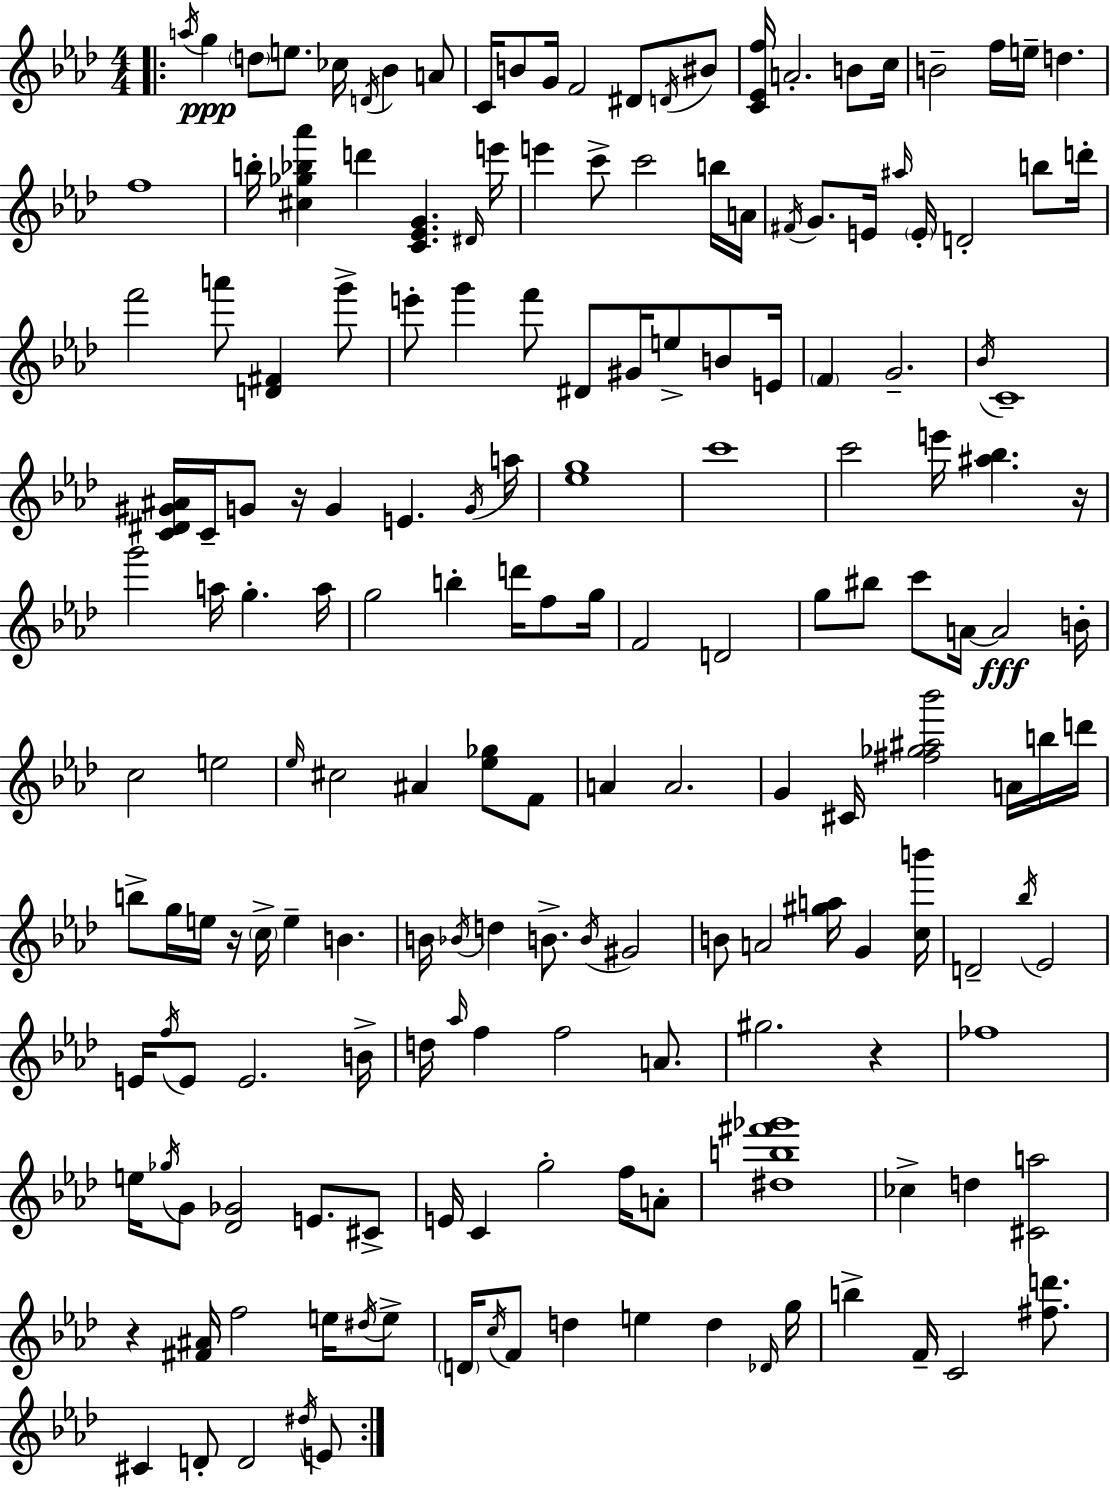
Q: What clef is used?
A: treble